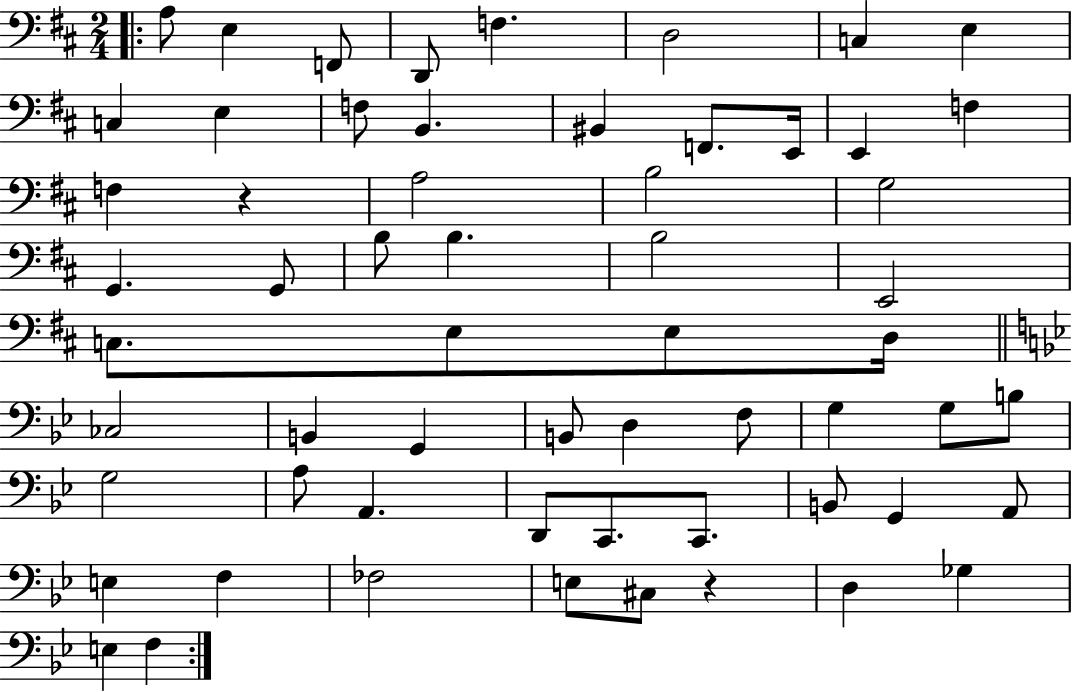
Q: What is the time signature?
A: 2/4